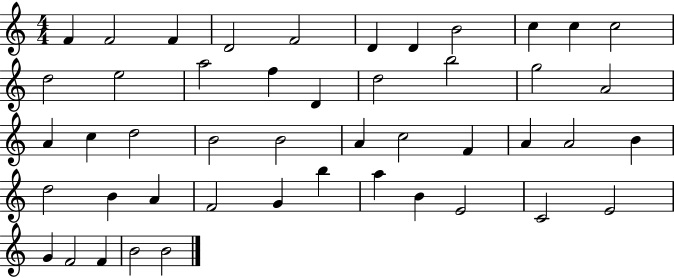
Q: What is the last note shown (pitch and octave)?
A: B4